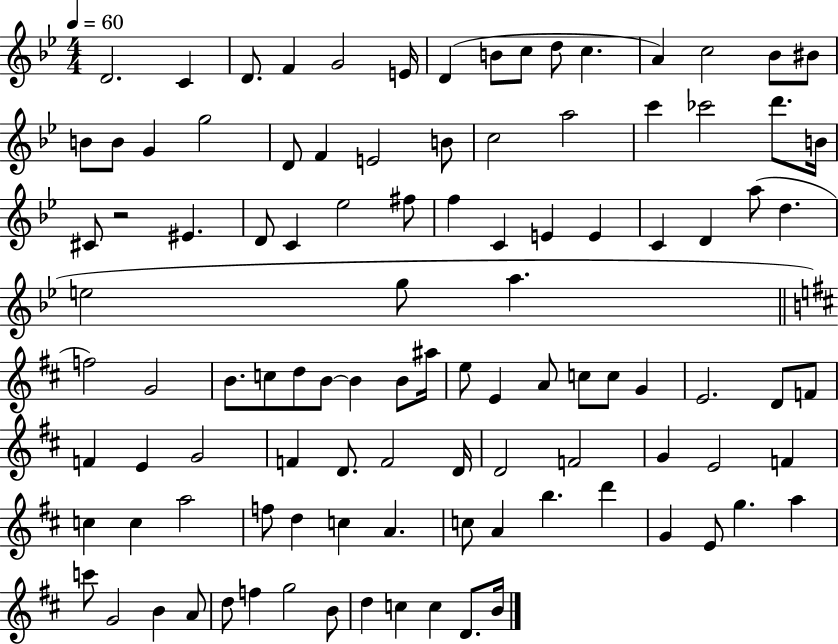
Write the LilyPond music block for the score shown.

{
  \clef treble
  \numericTimeSignature
  \time 4/4
  \key bes \major
  \tempo 4 = 60
  d'2. c'4 | d'8. f'4 g'2 e'16 | d'4( b'8 c''8 d''8 c''4. | a'4) c''2 bes'8 bis'8 | \break b'8 b'8 g'4 g''2 | d'8 f'4 e'2 b'8 | c''2 a''2 | c'''4 ces'''2 d'''8. b'16 | \break cis'8 r2 eis'4. | d'8 c'4 ees''2 fis''8 | f''4 c'4 e'4 e'4 | c'4 d'4 a''8( d''4. | \break e''2 g''8 a''4. | \bar "||" \break \key d \major f''2) g'2 | b'8. c''8 d''8 b'8~ b'4 b'8 ais''16 | e''8 e'4 a'8 c''8 c''8 g'4 | e'2. d'8 f'8 | \break f'4 e'4 g'2 | f'4 d'8. f'2 d'16 | d'2 f'2 | g'4 e'2 f'4 | \break c''4 c''4 a''2 | f''8 d''4 c''4 a'4. | c''8 a'4 b''4. d'''4 | g'4 e'8 g''4. a''4 | \break c'''8 g'2 b'4 a'8 | d''8 f''4 g''2 b'8 | d''4 c''4 c''4 d'8. b'16 | \bar "|."
}